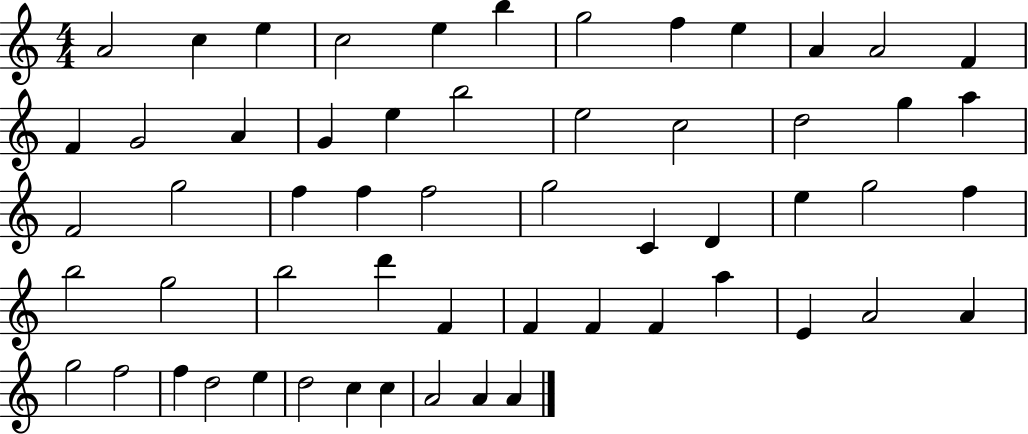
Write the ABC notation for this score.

X:1
T:
M:4/4
L:1/8
K:C
A4 c2 e2 | c4 e2 b2 | g4 f2 e2 | A2 A4 F2 |
F2 G4 A2 | G2 e2 b4 | e4 c4 | d4 g2 a2 |
F4 g4 | f2 f2 f4 | g4 C2 D2 | e2 g4 f2 |
b4 g4 | b4 d'2 F2 | F2 F2 F2 a2 | E2 A4 A2 |
g4 f4 | f2 d4 e2 | d4 c2 c2 | A4 A2 A2 |]